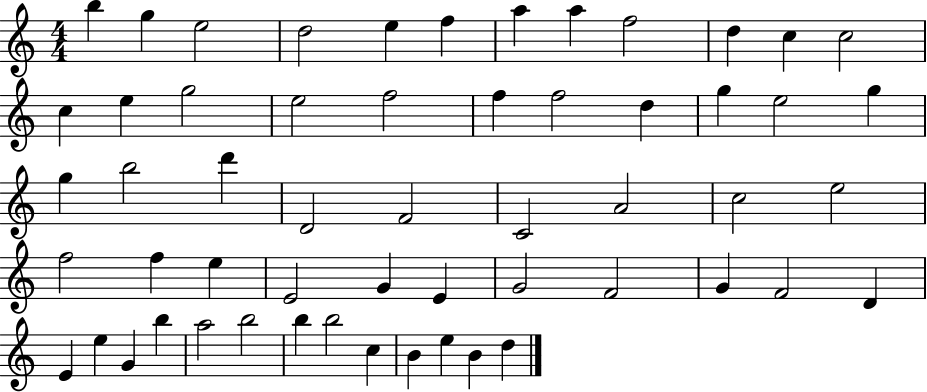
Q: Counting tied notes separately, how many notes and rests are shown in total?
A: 56